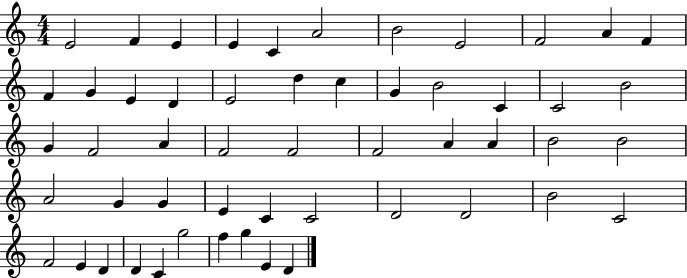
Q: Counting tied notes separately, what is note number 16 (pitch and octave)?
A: E4